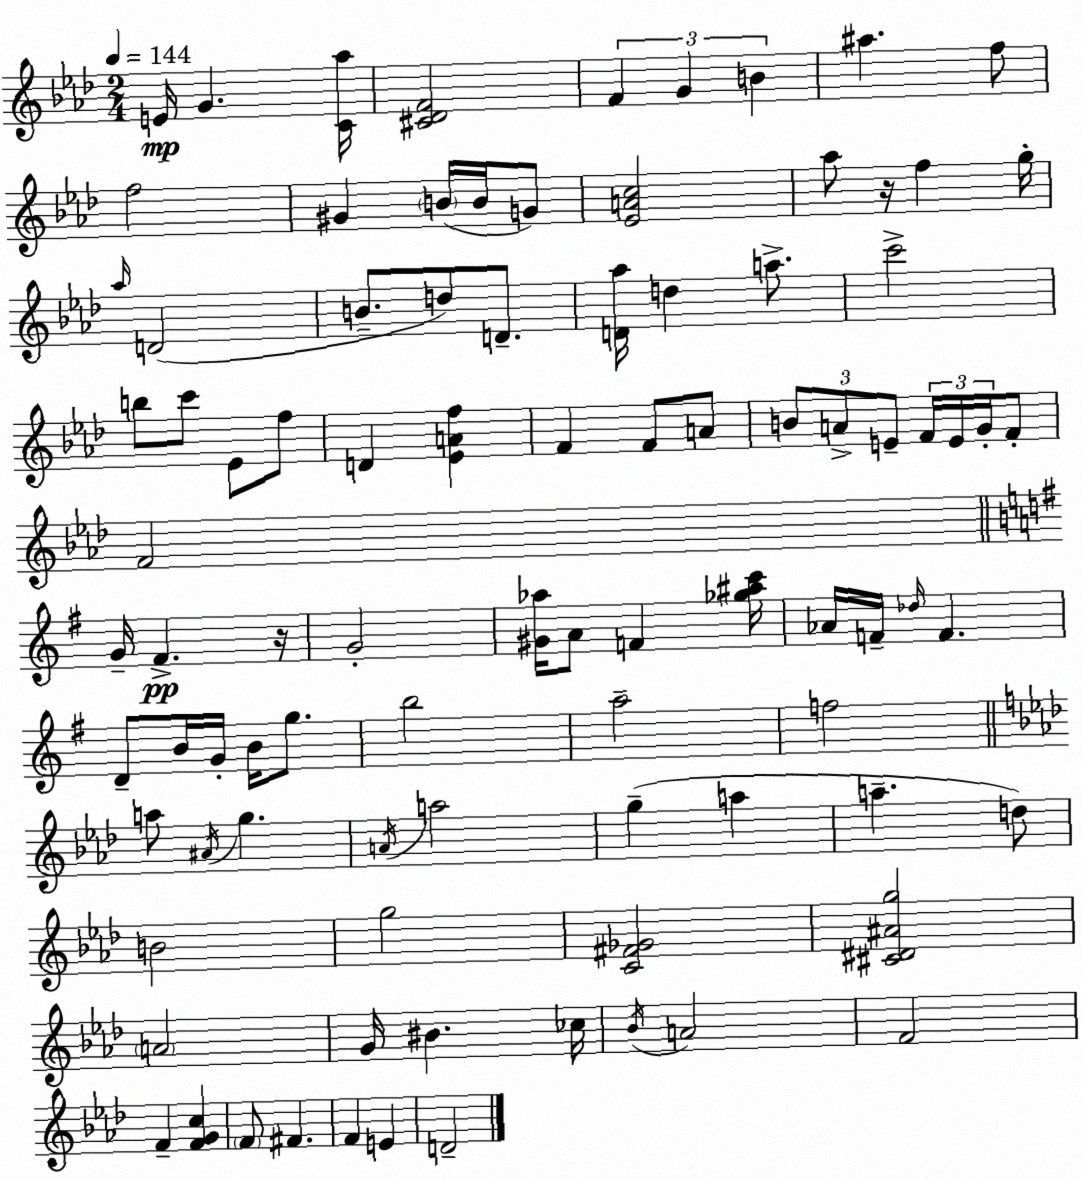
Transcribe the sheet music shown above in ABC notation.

X:1
T:
M:2/4
L:1/8
Q:1/4=144
K:Fm
!mp!=E/2 G3 [Ca]/2 | [^CDF]4 | (3F2 G2 =B2 | ^a3 f |
f4 | ^G2 (=B/2 =B/2 =G) | [E=Ac]4 | a z/2 f2 .g/2 |
{a/2} (=D4 | !tenuto!=B3/2 =d) !tenuto!=D3/2 | [=Da]/2 =d2 !accent!=a3/2 | !accent!c'4 |
=b c' E f | =D2 [E=Af]2 | F2 F =A | (3=B !accent!=A !tenuto!=E (3F/2 =E/2 .G/2 .F |
F4 ||
K:Em
!tenuto!G/2 !pp!!accent!F3 z/2 | .G4 | [^G_a]/2 =A =F2 [_g^ac']/2 | _A/2 !tenuto!=F/2 {_d/2} =F3 |
!tenuto!D B/2 .G/2 B/2 g3/2 | b4 | !tenuto!a4 | =f4 ||
K:Ab
=a {/^A/2} g3 | {/=A/2} =a4 | (!tenuto!g2 =a2 | !tenuto!=a3 =d) |
=B4 | g4 | [C^F_G]4 | [^C^D^Ag]4 |
=A4 | G/2 ^B3 _c/2 | {/B/2} =A4 | F4 |
!tenuto!F2 [FGc]2 | F ^F3 | F2 =E2 | !tenuto!=D4 |]